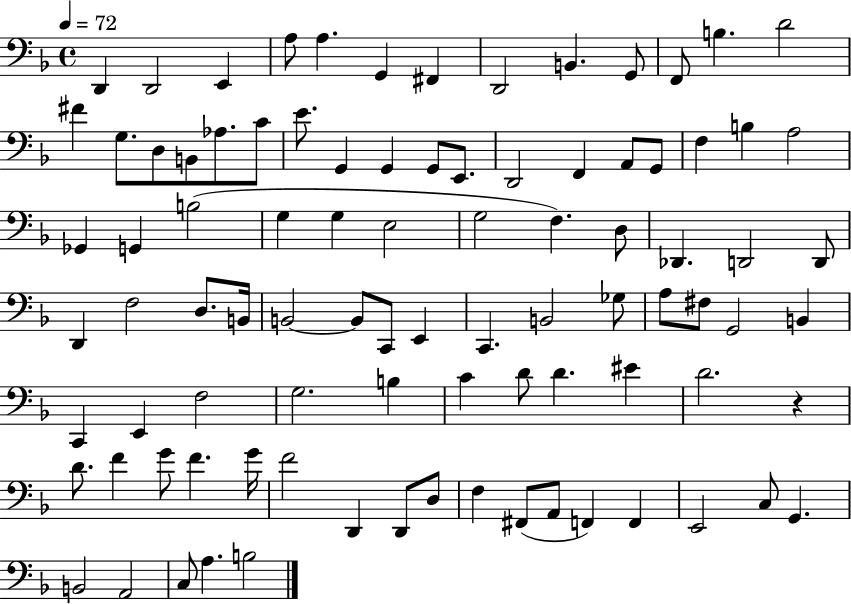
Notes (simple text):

D2/q D2/h E2/q A3/e A3/q. G2/q F#2/q D2/h B2/q. G2/e F2/e B3/q. D4/h F#4/q G3/e. D3/e B2/e Ab3/e. C4/e E4/e. G2/q G2/q G2/e E2/e. D2/h F2/q A2/e G2/e F3/q B3/q A3/h Gb2/q G2/q B3/h G3/q G3/q E3/h G3/h F3/q. D3/e Db2/q. D2/h D2/e D2/q F3/h D3/e. B2/s B2/h B2/e C2/e E2/q C2/q. B2/h Gb3/e A3/e F#3/e G2/h B2/q C2/q E2/q F3/h G3/h. B3/q C4/q D4/e D4/q. E#4/q D4/h. R/q D4/e. F4/q G4/e F4/q. G4/s F4/h D2/q D2/e D3/e F3/q F#2/e A2/e F2/q F2/q E2/h C3/e G2/q. B2/h A2/h C3/e A3/q. B3/h